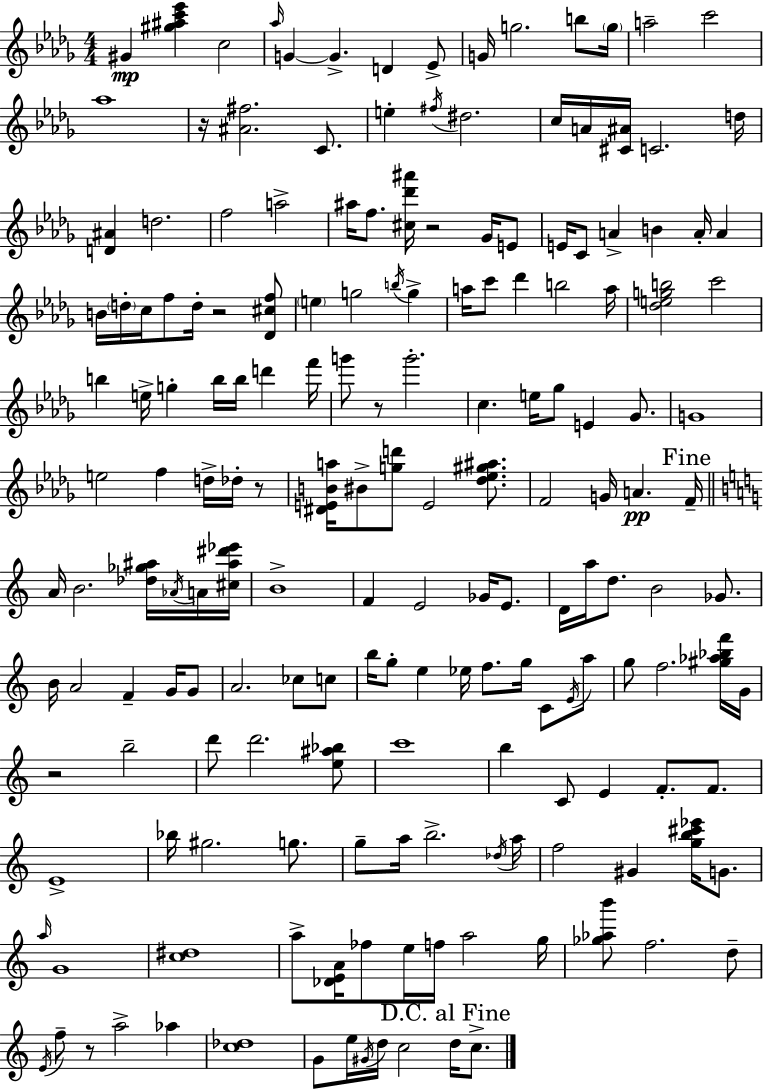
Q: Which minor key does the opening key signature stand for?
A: Bb minor